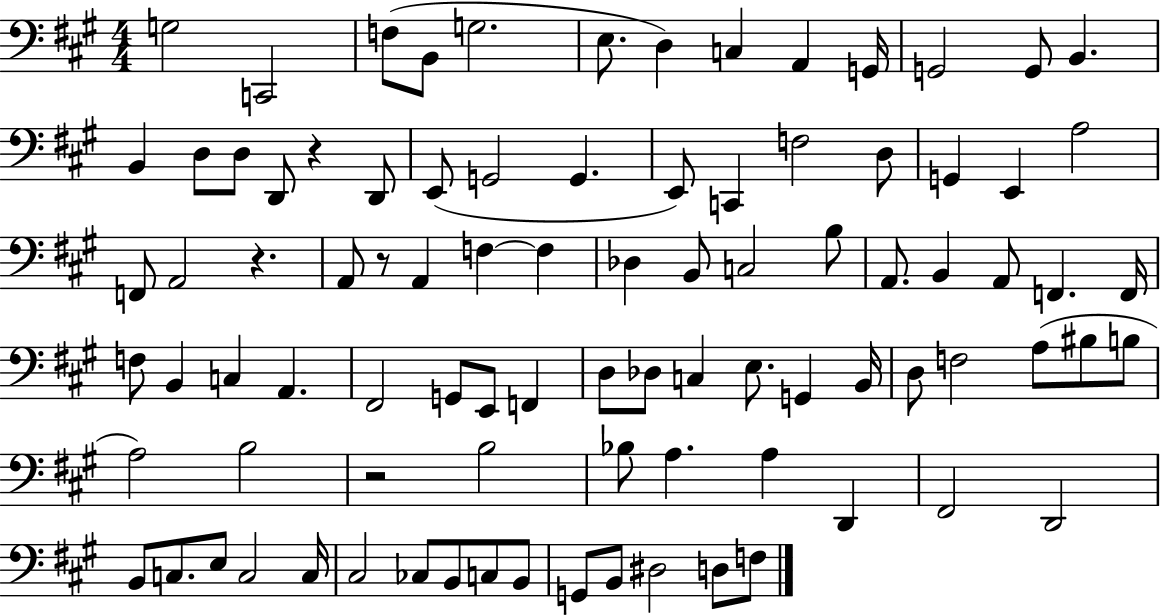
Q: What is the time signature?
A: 4/4